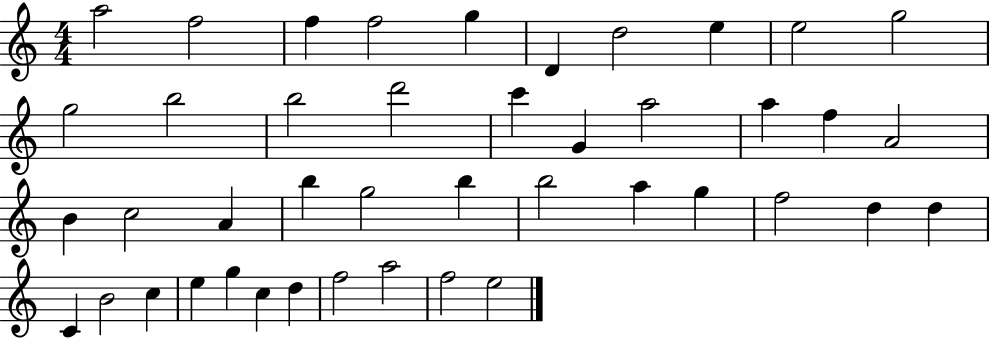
A5/h F5/h F5/q F5/h G5/q D4/q D5/h E5/q E5/h G5/h G5/h B5/h B5/h D6/h C6/q G4/q A5/h A5/q F5/q A4/h B4/q C5/h A4/q B5/q G5/h B5/q B5/h A5/q G5/q F5/h D5/q D5/q C4/q B4/h C5/q E5/q G5/q C5/q D5/q F5/h A5/h F5/h E5/h